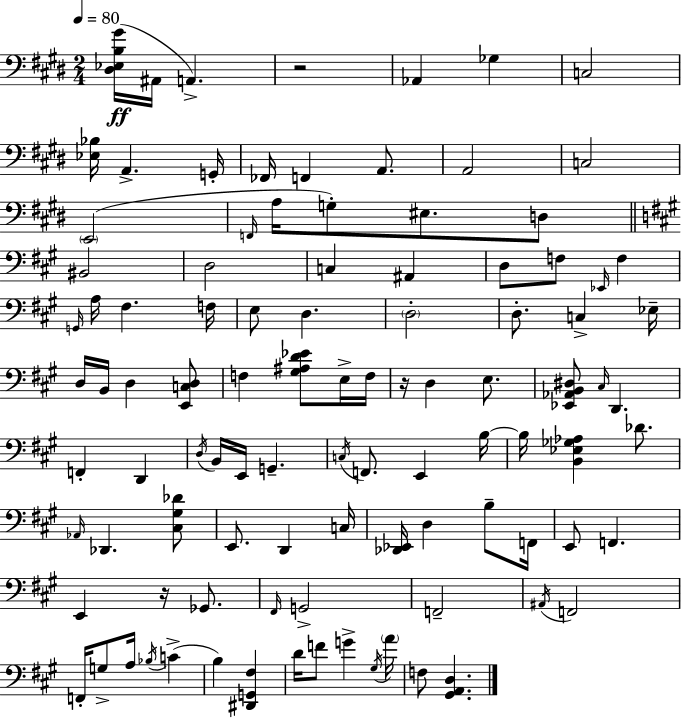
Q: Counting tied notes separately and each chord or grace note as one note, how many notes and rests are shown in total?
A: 100